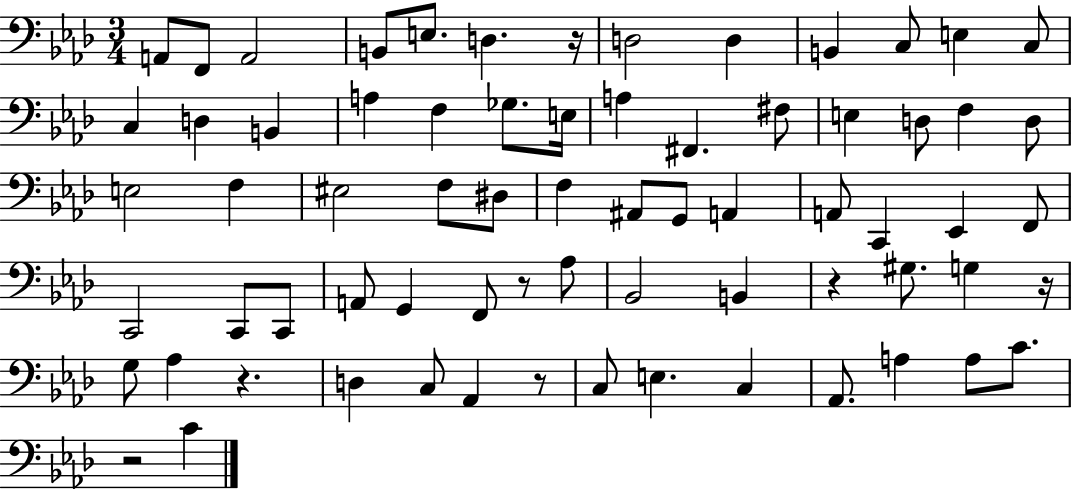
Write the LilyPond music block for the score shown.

{
  \clef bass
  \numericTimeSignature
  \time 3/4
  \key aes \major
  a,8 f,8 a,2 | b,8 e8. d4. r16 | d2 d4 | b,4 c8 e4 c8 | \break c4 d4 b,4 | a4 f4 ges8. e16 | a4 fis,4. fis8 | e4 d8 f4 d8 | \break e2 f4 | eis2 f8 dis8 | f4 ais,8 g,8 a,4 | a,8 c,4 ees,4 f,8 | \break c,2 c,8 c,8 | a,8 g,4 f,8 r8 aes8 | bes,2 b,4 | r4 gis8. g4 r16 | \break g8 aes4 r4. | d4 c8 aes,4 r8 | c8 e4. c4 | aes,8. a4 a8 c'8. | \break r2 c'4 | \bar "|."
}